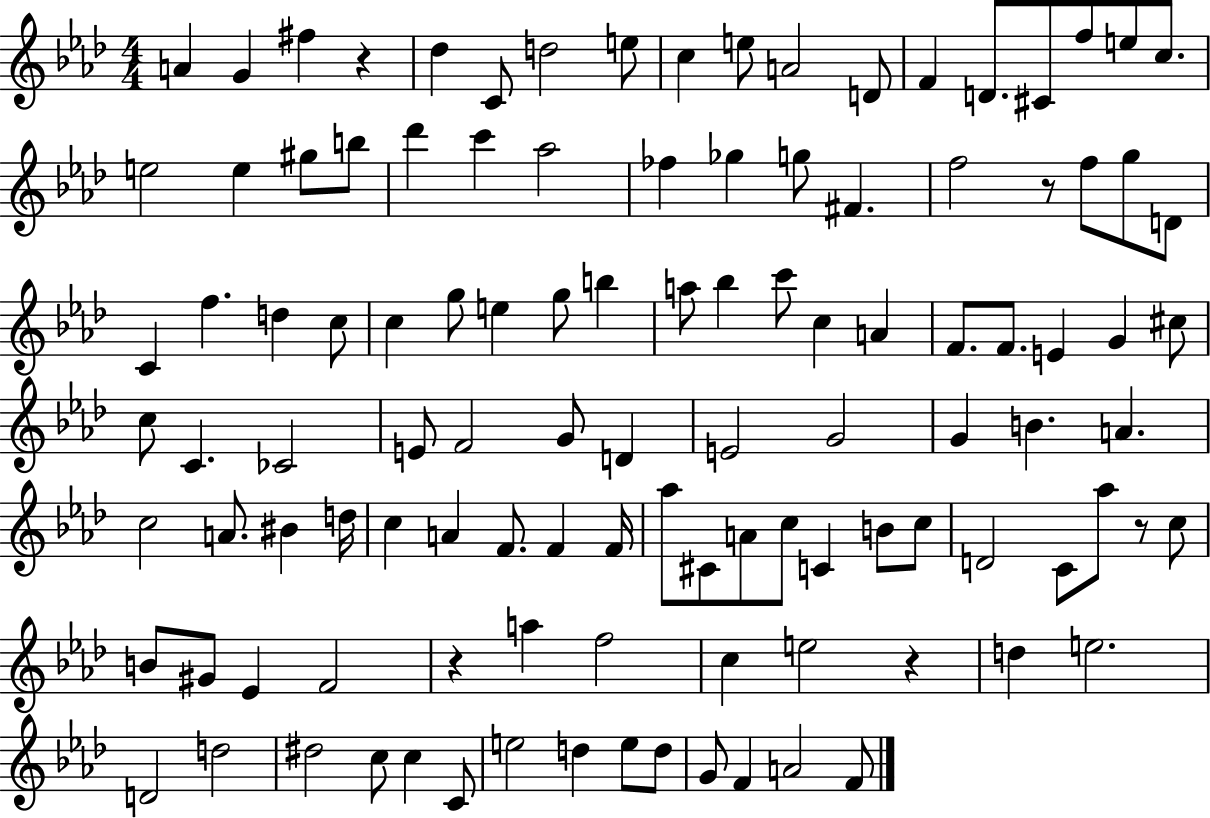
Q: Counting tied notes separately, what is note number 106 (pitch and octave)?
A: A4